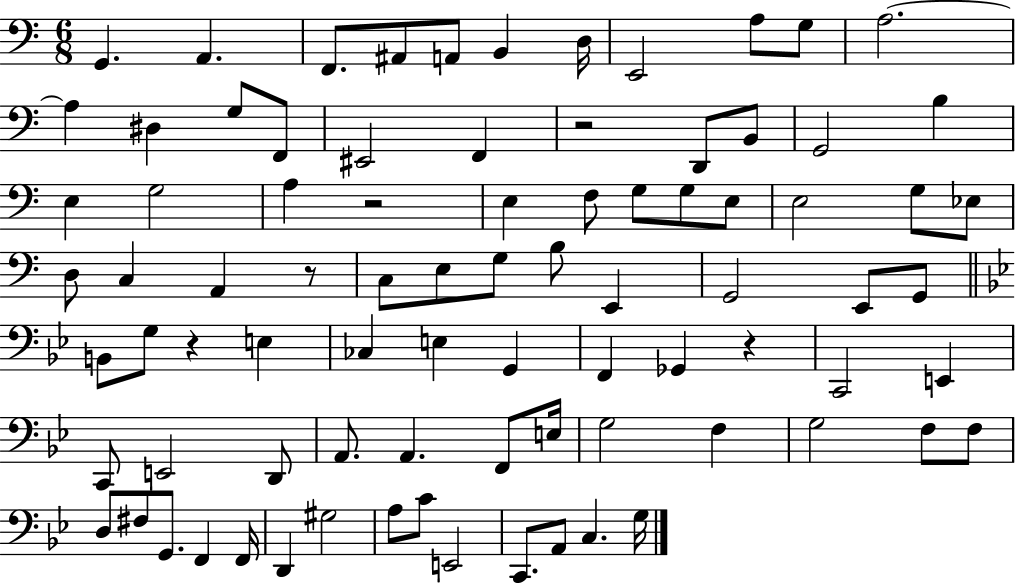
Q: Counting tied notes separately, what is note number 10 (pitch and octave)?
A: G3